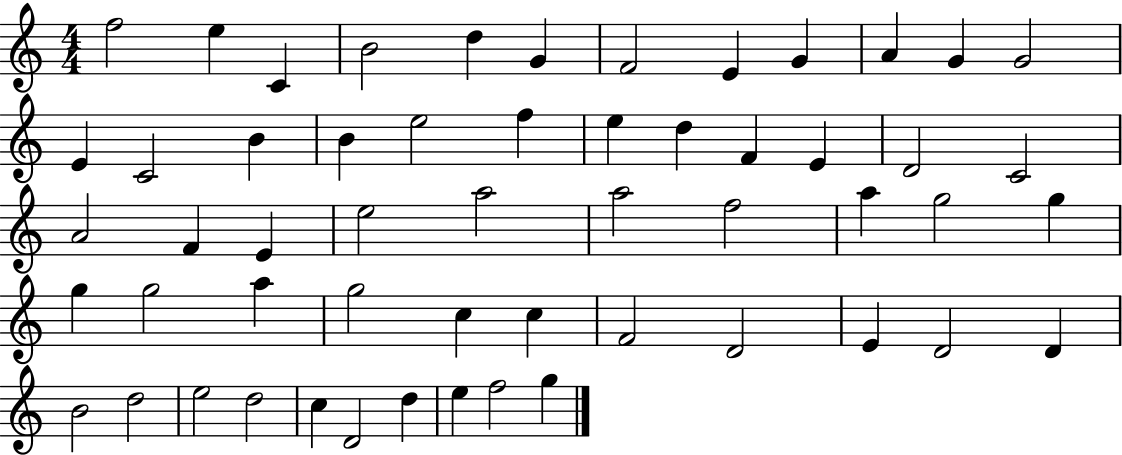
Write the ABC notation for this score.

X:1
T:
M:4/4
L:1/8
K:C
f4 e2 C2 | B4 d2 G2 | F4 E2 G2 | A2 G2 G4 |
E2 C4 B2 | B2 e4 f2 | e2 d2 F2 E2 | D4 C4 |
A4 F2 E2 | e4 a4 | a4 f4 | a2 g4 g2 |
g2 g4 a2 | g4 c2 c2 | F4 D4 | E2 D4 D2 |
B4 d4 | e4 d4 | c2 D4 d2 | e2 f4 g2 |]